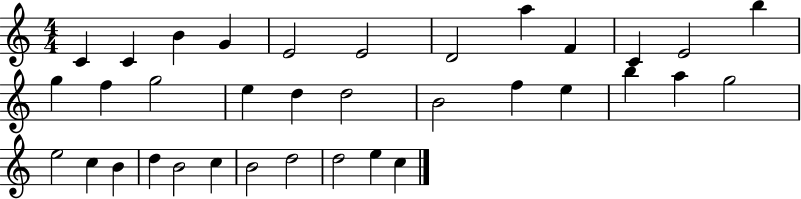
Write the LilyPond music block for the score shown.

{
  \clef treble
  \numericTimeSignature
  \time 4/4
  \key c \major
  c'4 c'4 b'4 g'4 | e'2 e'2 | d'2 a''4 f'4 | c'4 e'2 b''4 | \break g''4 f''4 g''2 | e''4 d''4 d''2 | b'2 f''4 e''4 | b''4 a''4 g''2 | \break e''2 c''4 b'4 | d''4 b'2 c''4 | b'2 d''2 | d''2 e''4 c''4 | \break \bar "|."
}